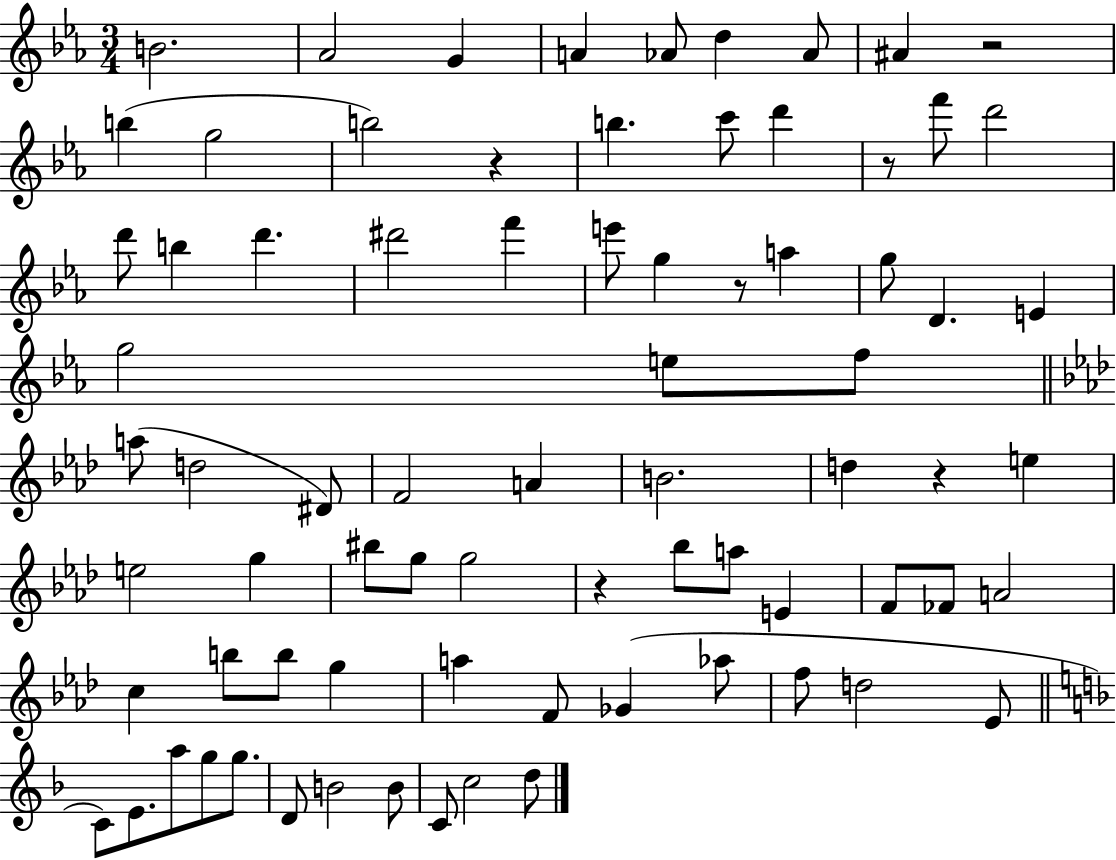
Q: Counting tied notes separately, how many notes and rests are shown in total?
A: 77